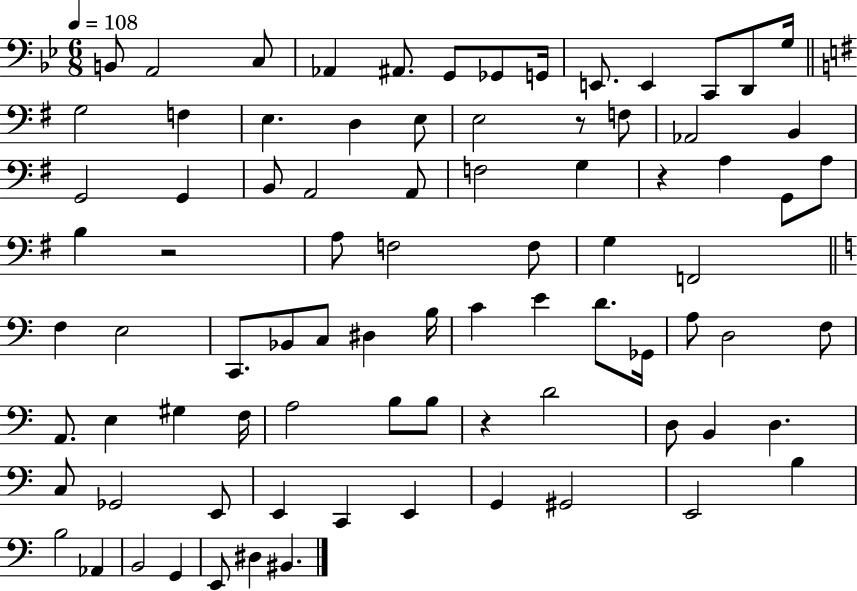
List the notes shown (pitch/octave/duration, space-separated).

B2/e A2/h C3/e Ab2/q A#2/e. G2/e Gb2/e G2/s E2/e. E2/q C2/e D2/e G3/s G3/h F3/q E3/q. D3/q E3/e E3/h R/e F3/e Ab2/h B2/q G2/h G2/q B2/e A2/h A2/e F3/h G3/q R/q A3/q G2/e A3/e B3/q R/h A3/e F3/h F3/e G3/q F2/h F3/q E3/h C2/e. Bb2/e C3/e D#3/q B3/s C4/q E4/q D4/e. Gb2/s A3/e D3/h F3/e A2/e. E3/q G#3/q F3/s A3/h B3/e B3/e R/q D4/h D3/e B2/q D3/q. C3/e Gb2/h E2/e E2/q C2/q E2/q G2/q G#2/h E2/h B3/q B3/h Ab2/q B2/h G2/q E2/e D#3/q B#2/q.